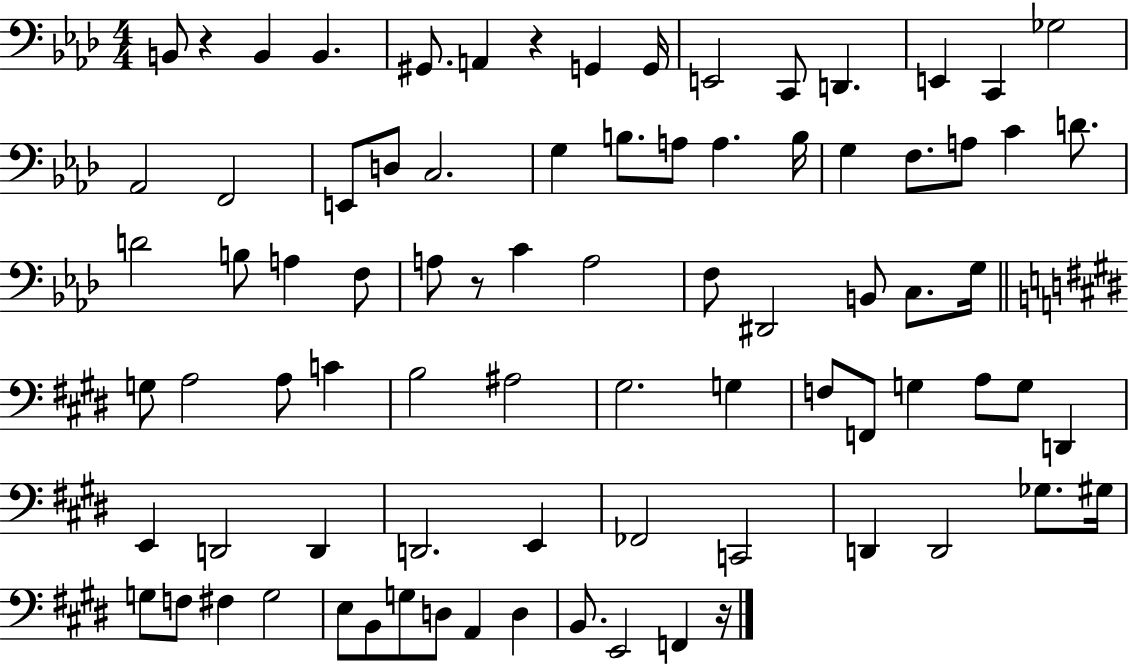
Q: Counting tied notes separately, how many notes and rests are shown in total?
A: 82